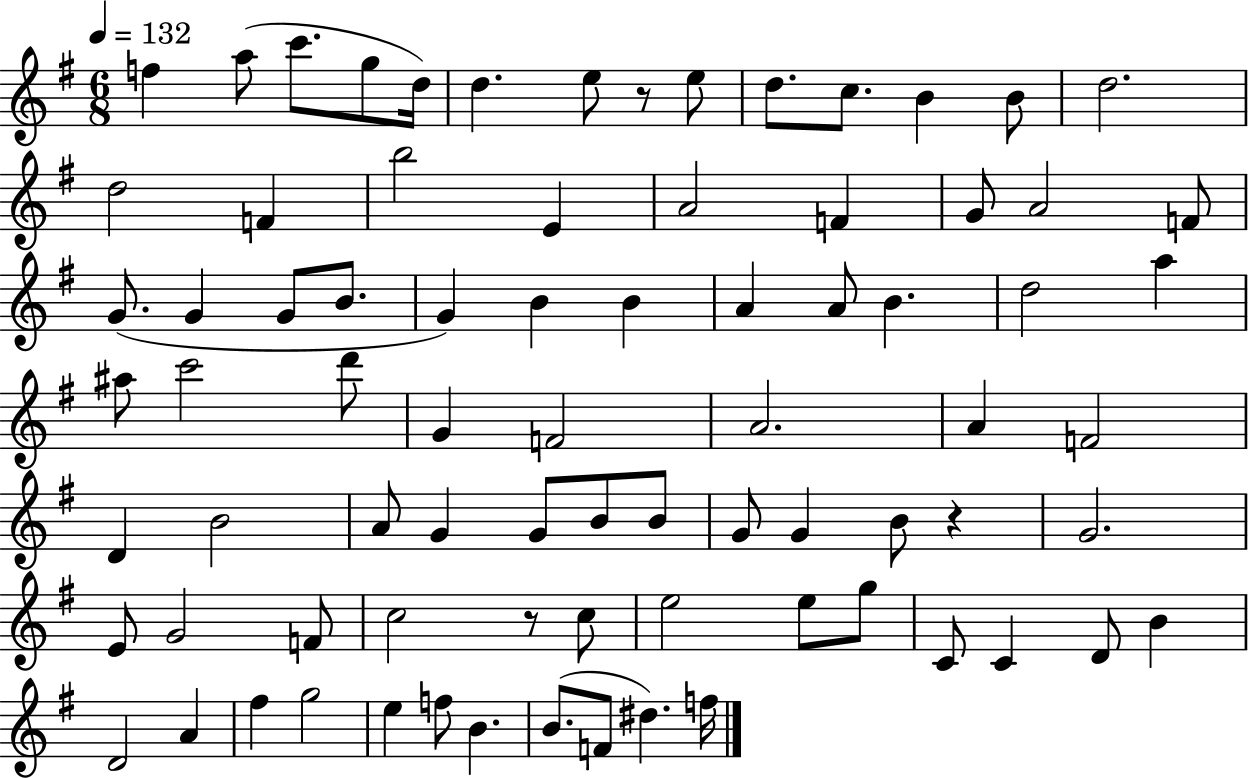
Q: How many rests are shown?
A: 3